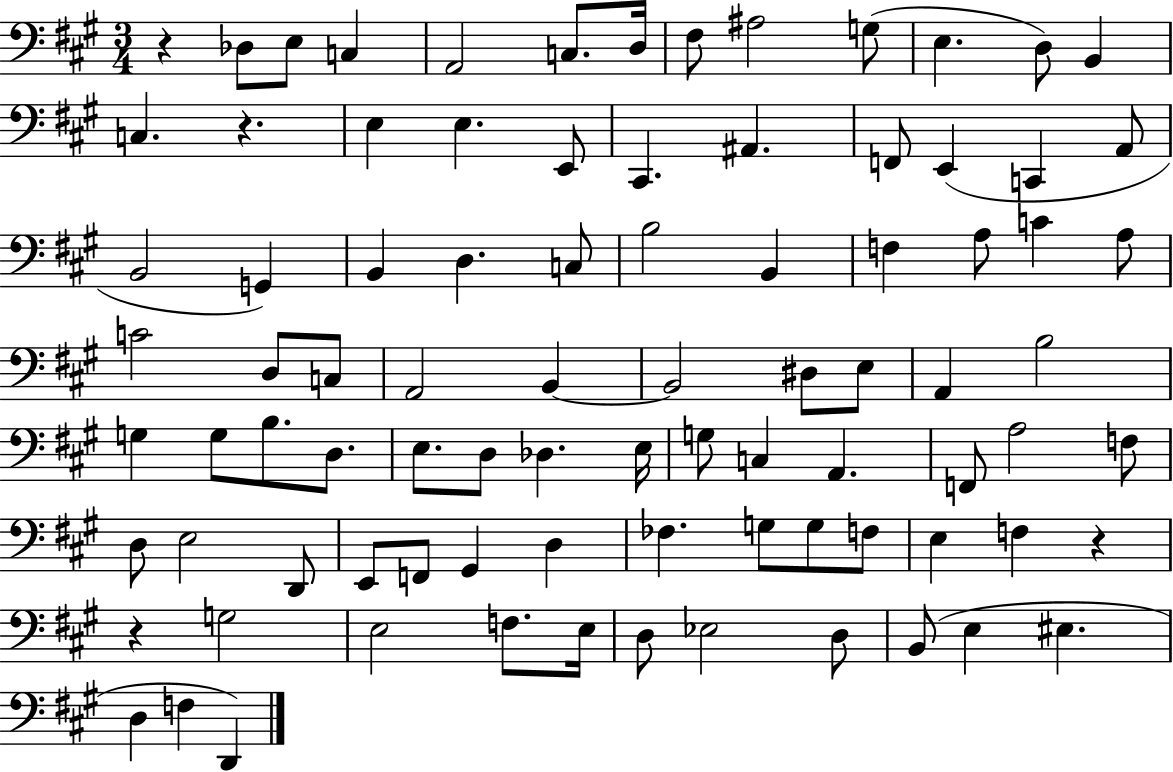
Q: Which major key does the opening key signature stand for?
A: A major